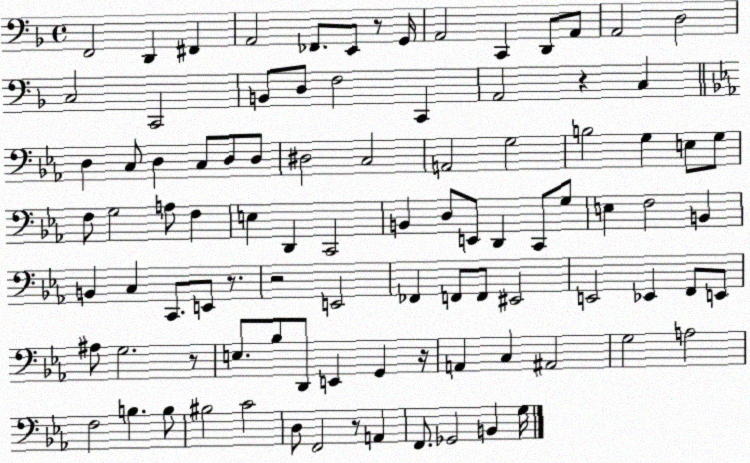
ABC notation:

X:1
T:
M:C
L:1/8
K:F clef=bass
F,,4 D,,2 ^F,,2 | A,,4 _F,,3/2 E,, z G,,/2 | A,,4 C,,2 D,, A,, | A,,4 D,4 |
C,4 C,,4 | =B,, D, F,4 C,,2 | A,,4 z2 C,2 ||
K:Eb clef=bass
D,2 C, D,2 C, D, D, | ^D,4 C,4 | =A,,4 G,4 | =B,4 G,2 =E, G, |
F, G,4 =A, F,2 | =E,2 D,,2 C,,4 | =B,,2 D, =E,, D,,2 C,, G, | =E,2 F,4 =B,,2 |
=B,,2 C,2 C,,3/2 =E,, z3/2 | z4 =E,,4 | _F,,2 =F,, =F,, ^E,,4 | =E,,4 _E,,2 F,, =E,, |
^A, G,6 z | =E,3/2 B, D,, =E,,2 G,,2 z/2 | =A,,2 C,2 ^A,,4 | G,4 =A,4 |
F,4 =B,3 =B, | ^B,4 C4 | D, F,,4 z =A,,2 | F,,3/2 _G,,4 =B,,2 =G,/2 |]